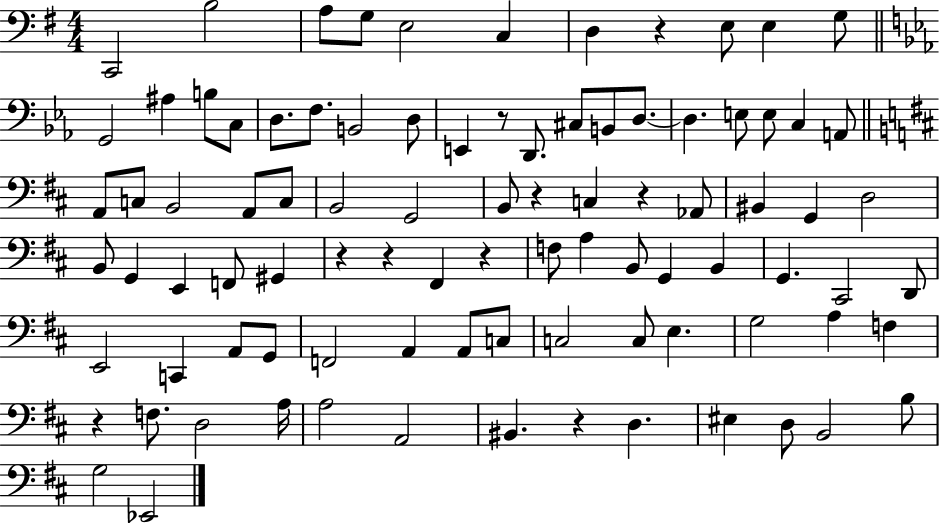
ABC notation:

X:1
T:
M:4/4
L:1/8
K:G clef=bass
C,,4 B,4 | A, G, E,4 C,2 | D,2 z2 E, E,2 G, ||
K:Eb clef=bass
G,,4 ^A,2 =B, C, | D,3/2 F,3/2 =B,,4 D, | =E,,2 z D,,3/2 ^C, =B,, D,3/2- | D,3 =E, =E, C,2 =A,, ||
K:D clef=bass
A,, =C, B,,4 A,, =C, | B,,4 G,,4 | B,, z2 =C,2 z2 _A,, | ^B,,2 G,,2 D,4 |
B,, G,,2 E,,2 =F,, ^G,,2 | z2 z2 F,,2 z2 | =F, A,2 B,, G,,2 B,,2 | G,,3 C,,4 D,, |
E,,4 =C,,2 A,, G,, | =F,,4 A,,2 A,, =C, | =C,4 =C, E,3 | G,4 A,2 =F,2 |
z2 =F,3/2 D,4 A,/2 | A,4 A,,4 | ^B,,3 z2 D,3 | ^E,2 D, B,,4 B, |
G,4 _E,,4 |]